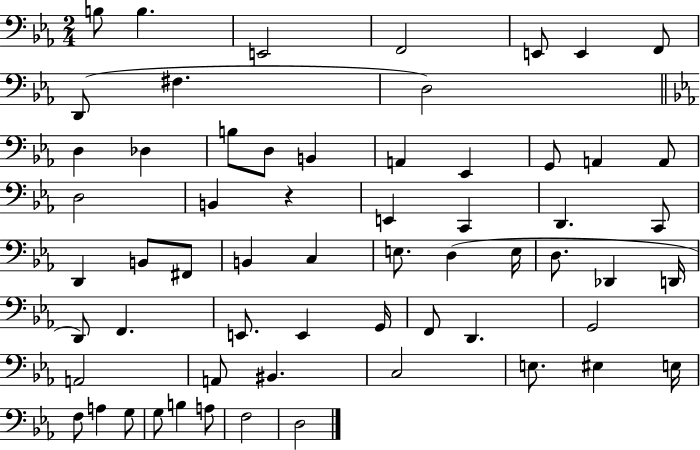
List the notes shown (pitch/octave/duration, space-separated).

B3/e B3/q. E2/h F2/h E2/e E2/q F2/e D2/e F#3/q. D3/h D3/q Db3/q B3/e D3/e B2/q A2/q Eb2/q G2/e A2/q A2/e D3/h B2/q R/q E2/q C2/q D2/q. C2/e D2/q B2/e F#2/e B2/q C3/q E3/e. D3/q E3/s D3/e. Db2/q D2/s D2/e F2/q. E2/e. E2/q G2/s F2/e D2/q. G2/h A2/h A2/e B#2/q. C3/h E3/e. E#3/q E3/s F3/e A3/q G3/e G3/e B3/q A3/e F3/h D3/h